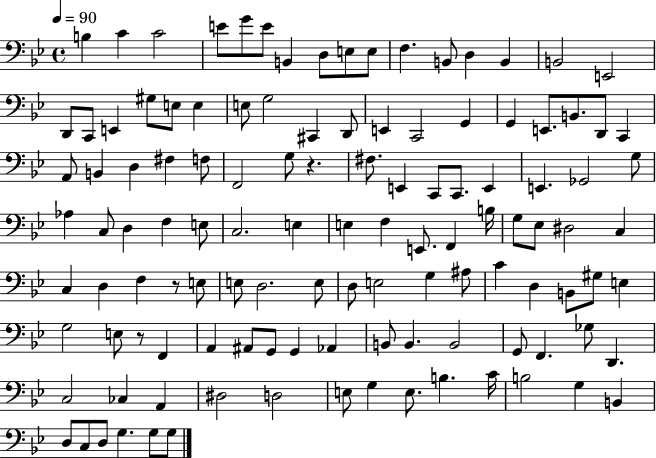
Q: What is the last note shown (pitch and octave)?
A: G3